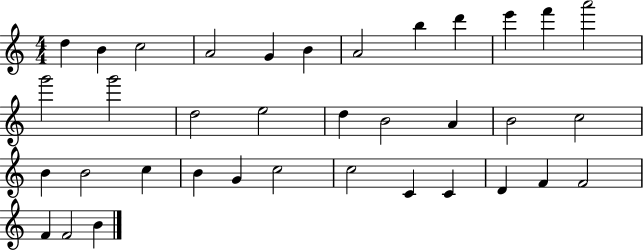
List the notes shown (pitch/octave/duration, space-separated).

D5/q B4/q C5/h A4/h G4/q B4/q A4/h B5/q D6/q E6/q F6/q A6/h G6/h G6/h D5/h E5/h D5/q B4/h A4/q B4/h C5/h B4/q B4/h C5/q B4/q G4/q C5/h C5/h C4/q C4/q D4/q F4/q F4/h F4/q F4/h B4/q